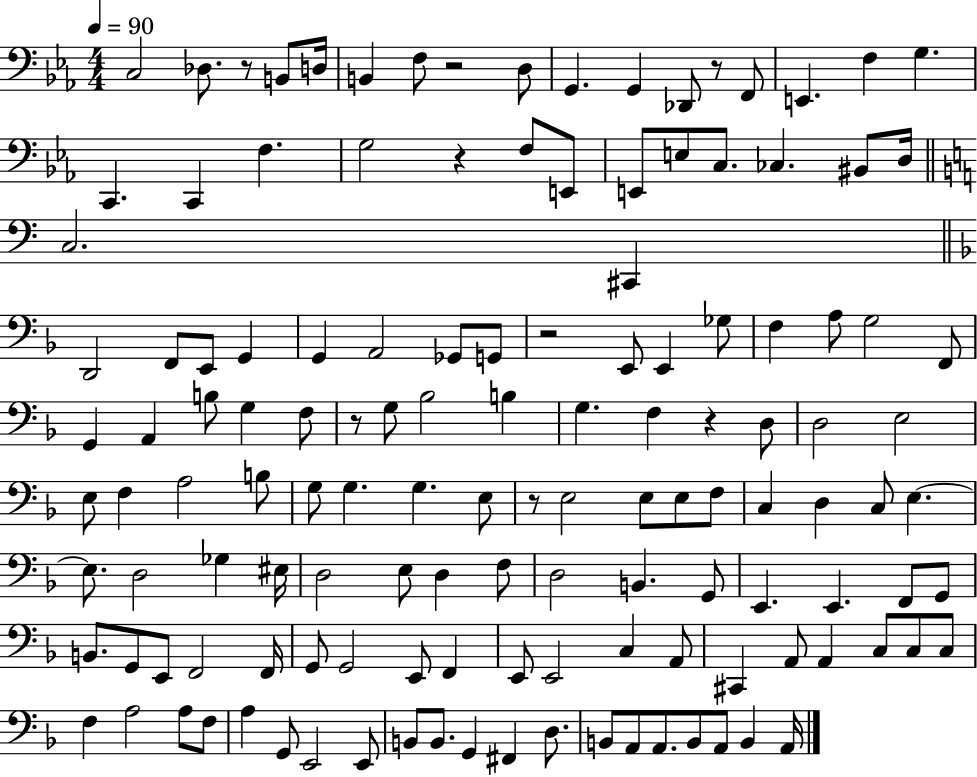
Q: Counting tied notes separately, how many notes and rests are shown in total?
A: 134